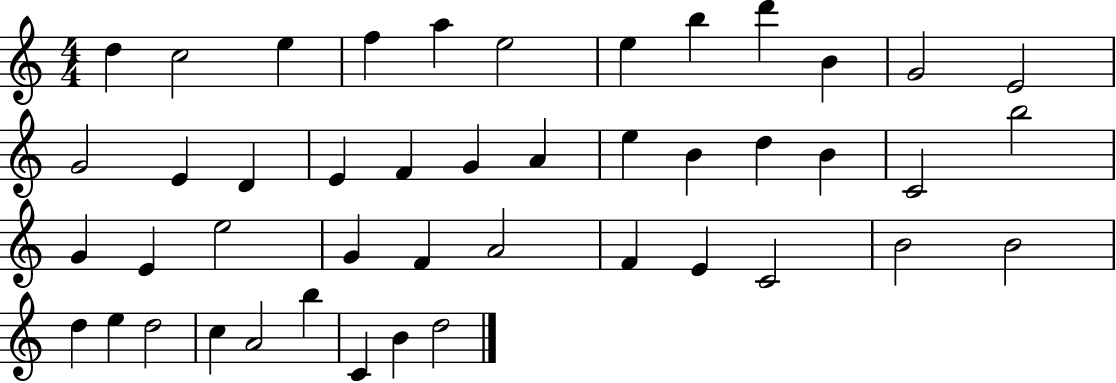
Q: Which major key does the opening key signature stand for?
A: C major